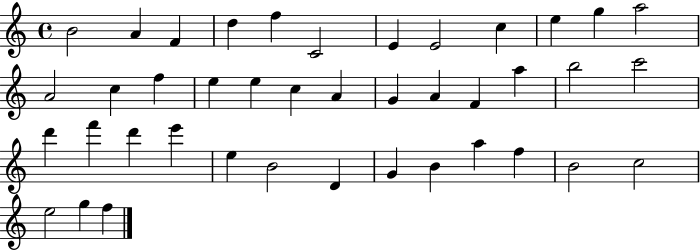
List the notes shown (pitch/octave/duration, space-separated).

B4/h A4/q F4/q D5/q F5/q C4/h E4/q E4/h C5/q E5/q G5/q A5/h A4/h C5/q F5/q E5/q E5/q C5/q A4/q G4/q A4/q F4/q A5/q B5/h C6/h D6/q F6/q D6/q E6/q E5/q B4/h D4/q G4/q B4/q A5/q F5/q B4/h C5/h E5/h G5/q F5/q